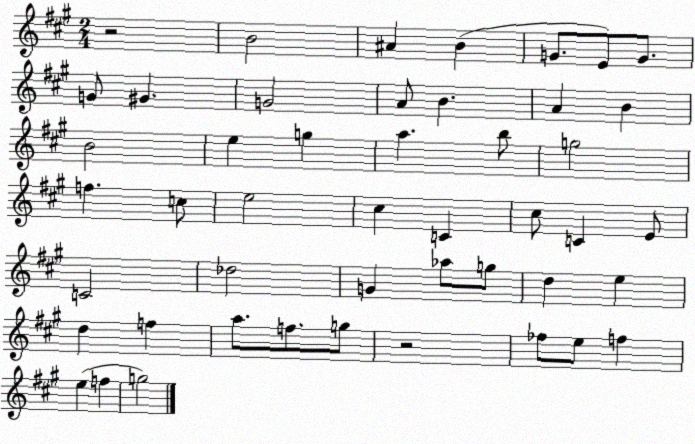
X:1
T:
M:2/4
L:1/8
K:A
z4 | B4 | ^A2 (B2 | =G3/2 E) =G3/2 |
=G ^G3 | =G4 | A B3 | A2 B2 |
B4 | e2 =g2 | a3 b | =g4 |
=f3 =c | e4 | c2 =C2 | c =C2 E |
=C4 | _d4 | =G2 _a =g | d2 e2 |
d2 =f2 | a3/2 =f3/2 =g | z4 | _f e =f2 |
(e2 =f2 | =g4) |]